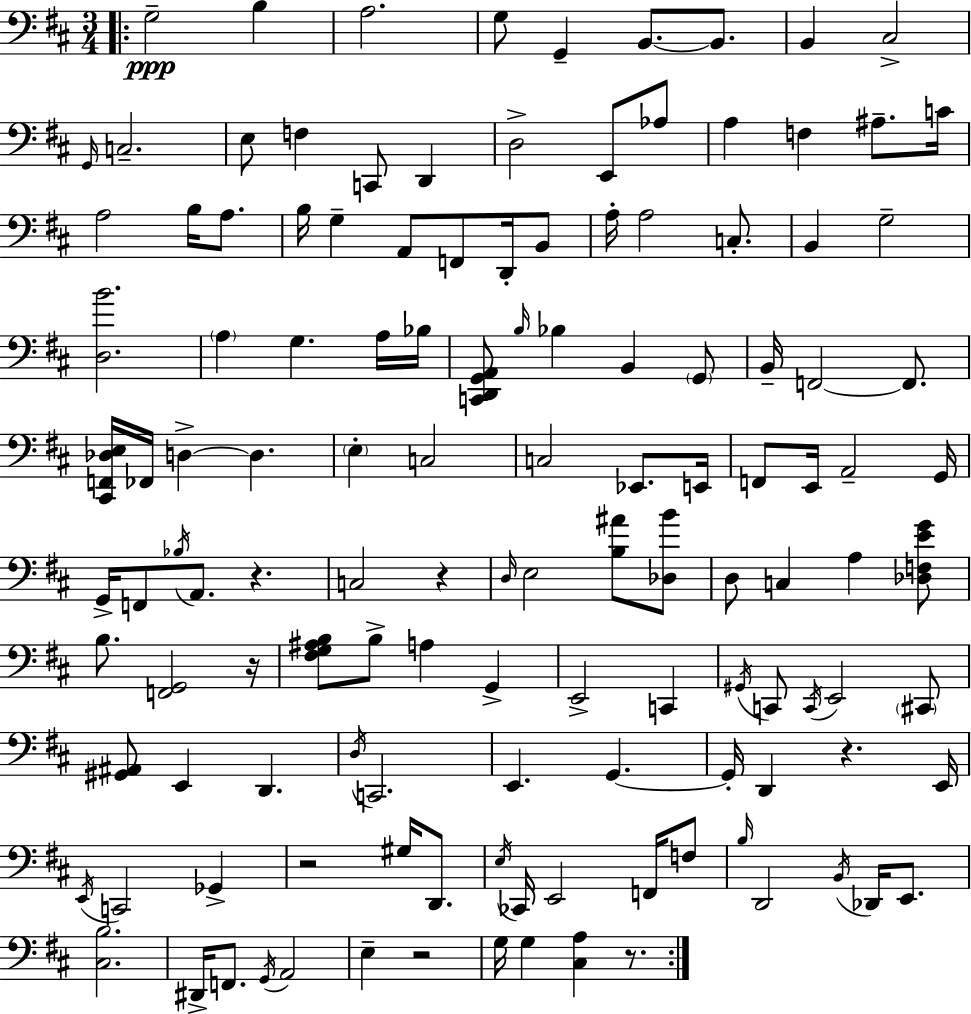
{
  \clef bass
  \numericTimeSignature
  \time 3/4
  \key d \major
  \repeat volta 2 { \bar ".|:" g2--\ppp b4 | a2. | g8 g,4-- b,8.~ b,8. | b,4 cis2-> | \break \grace { g,16 } c2.-- | e8 f4 c,8 d,4 | d2-> e,8 aes8 | a4 f4 ais8.-- c'16 | \break a2 b16 a8. | b16 g4-- a,8 f,8 d,16-. b,8 | a16-. a2 c8.-. | b,4 g2-- | \break <d b'>2. | \parenthesize a4 g4. a16 bes16 | <c, d, g, a,>8 \grace { b16 } bes4 b,4 \parenthesize g,8 | b,16-- f,2~ f,8. | \break <cis, f, des e>16 fes,16 d4->~ d4. | \parenthesize e4-. c2 | c2 ees,8. e,16 | f,8 e,16 a,2-- g,16 | \break g,16-> f,8 \acciaccatura { bes16 } a,8. r4. | c2 r4 | \grace { d16 } e2 <b ais'>8 <des b'>8 | d8 c4 a4 <des f e' g'>8 | \break b8. <f, g,>2 r16 | <fis g ais b>8 b8-> a4 g,4-> | e,2-> c,4 | \acciaccatura { gis,16 } c,8 \acciaccatura { c,16 } e,2 \parenthesize cis,8 | \break <gis, ais,>8 e,4 d,4. | \acciaccatura { d16 } c,2. | e,4. g,4.~ | g,16-. d,4 r4. e,16 | \break \acciaccatura { e,16 } c,2 ges,4-> | r2 gis16 d,8. | \acciaccatura { e16 } ces,16 e,2 f,16 f8 | \grace { b16 } d,2 \acciaccatura { b,16 } des,16 e,8. | \break <cis b>2. | dis,16-> f,8. \acciaccatura { g,16 } a,2 | e4-- r2 | g16 g4 <cis a>4 r8. | \break }
}